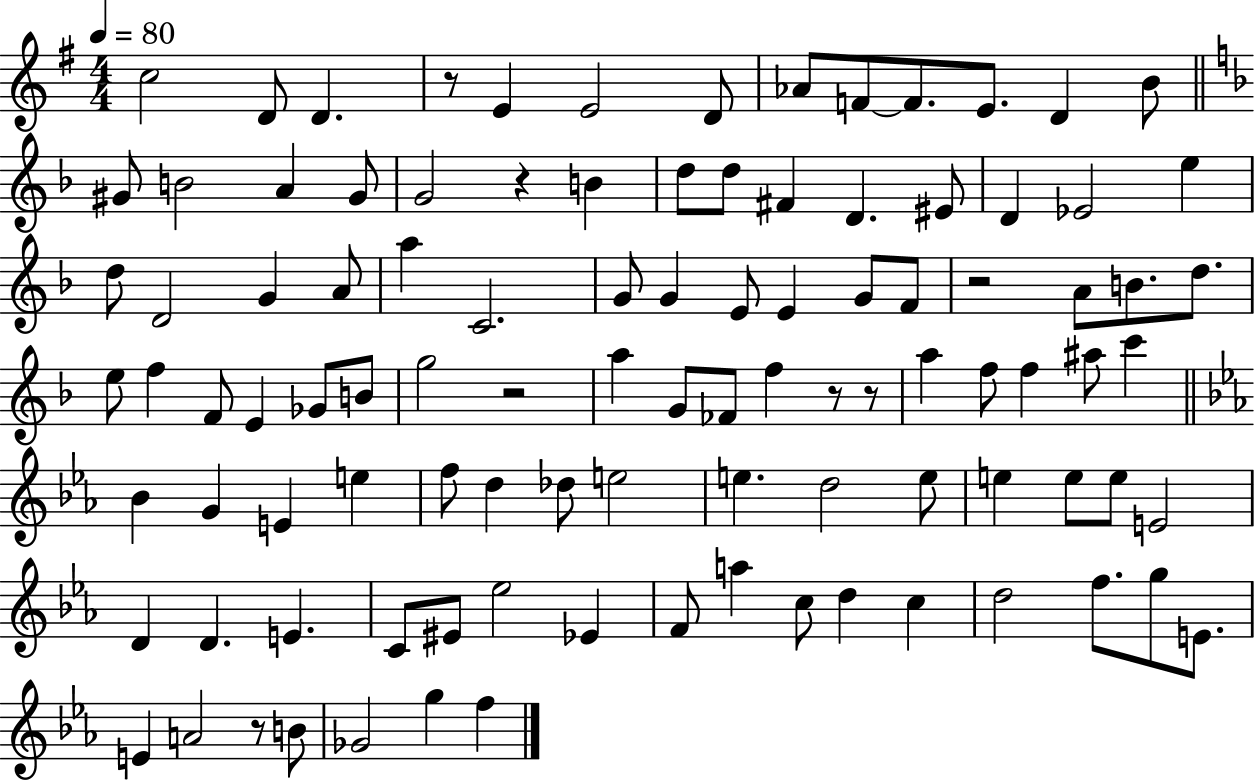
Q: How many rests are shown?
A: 7